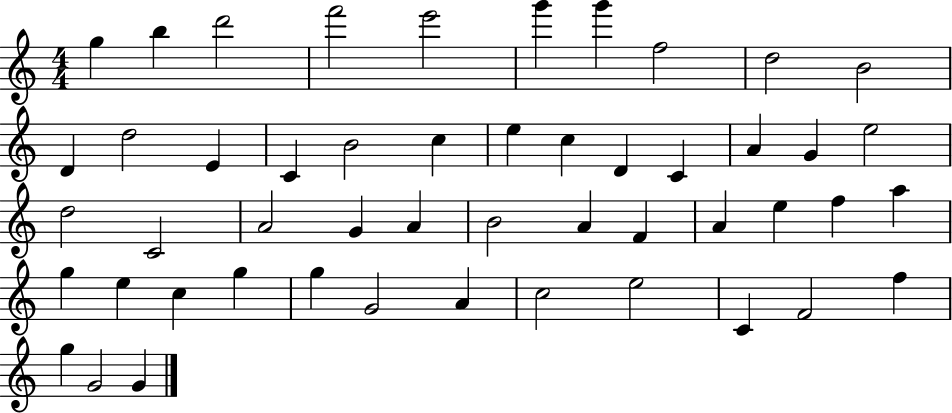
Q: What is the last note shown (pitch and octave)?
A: G4